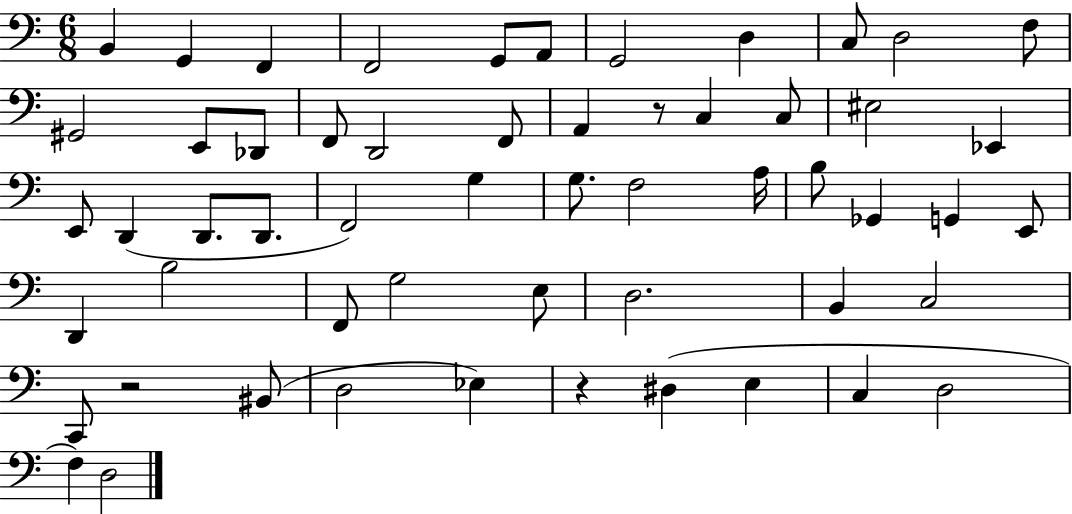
B2/q G2/q F2/q F2/h G2/e A2/e G2/h D3/q C3/e D3/h F3/e G#2/h E2/e Db2/e F2/e D2/h F2/e A2/q R/e C3/q C3/e E#3/h Eb2/q E2/e D2/q D2/e. D2/e. F2/h G3/q G3/e. F3/h A3/s B3/e Gb2/q G2/q E2/e D2/q B3/h F2/e G3/h E3/e D3/h. B2/q C3/h C2/e R/h B#2/e D3/h Eb3/q R/q D#3/q E3/q C3/q D3/h F3/q D3/h